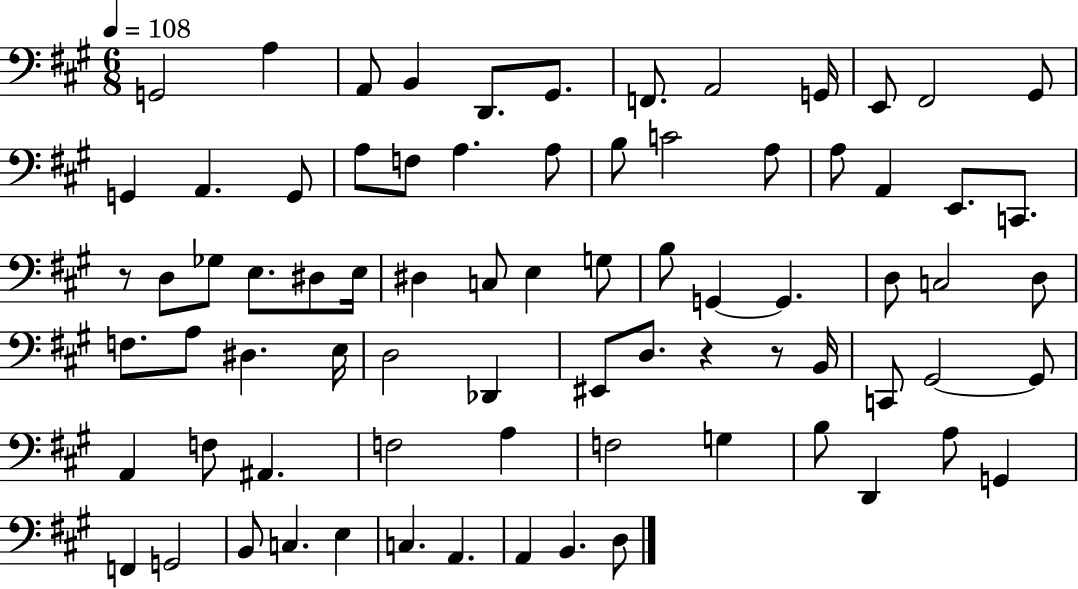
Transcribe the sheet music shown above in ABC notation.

X:1
T:
M:6/8
L:1/8
Q:1/4=108
K:A clef=bass
=G,,4 A,2 | A,, B,,2 D,,3/2 G,,3/2 | =F,,3/2 A,,4 =G,,/2 | E,, F,,4 G,, |
=G,,2 A,,3 =G,, | A, =F, A,3 A, | B, =C4 A, | A, A,,2 E,,3/2 =C,,3/2 |
z D, _G, E,3/2 ^D, E,/2 | ^D,2 =C, E,2 =G, | B, =G,,2- =G,,3 | D, =C,4 D, |
=F,3/2 A, ^D,3 E,/2 | D,4 _D,,2 | ^E,, D,3/2 z2 z B,,/2 | =C,, G,,4- G,, |
A,,2 =F, ^A,,3 | =F,4 A,2 | =F,4 =G,2 | B, D,,2 A, =G,,2 |
=F,,2 =G,,4 | B,, =C,3 E,2 | =C,3 A,,3 | A,,2 B,,3 D, |]